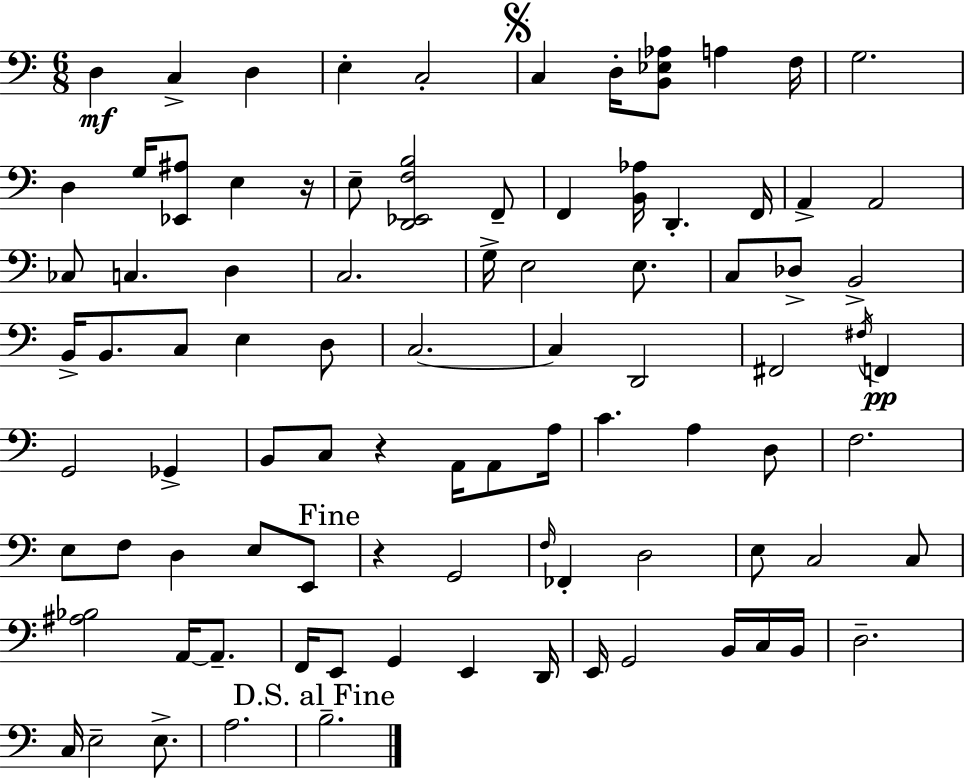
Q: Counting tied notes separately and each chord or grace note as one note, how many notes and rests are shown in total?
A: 90